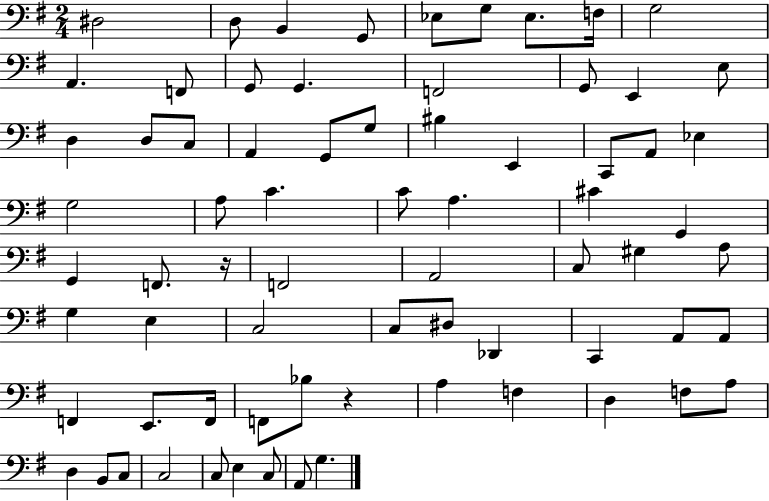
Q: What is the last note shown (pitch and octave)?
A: G3